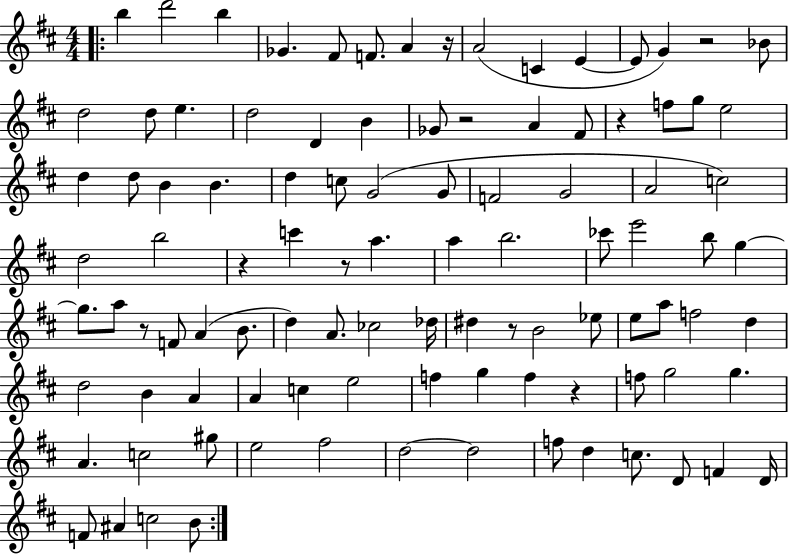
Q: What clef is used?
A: treble